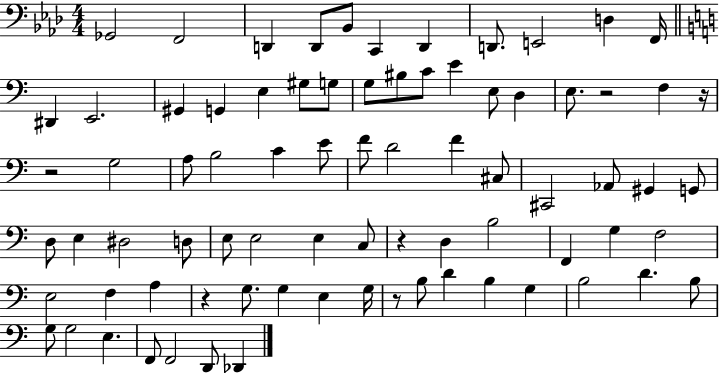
X:1
T:
M:4/4
L:1/8
K:Ab clef=bass
_G,,4 F,,4 | =D,,2 =D,, B,, C,,2 =D,,2 | =D,,3/2 =E,,4 =D,2 F,,/2 ||
K:C clef=bass
^D,,2 E,,6 | ^G,,2 =G,,2 E,2 ^G, =G, | G, ^B, C E2 E, D,2 | E,3/2 z4 F,2 z/2 |
z4 G,4 | A, B,4 C2 E | F D4 F2 ^C, | ^C,,4 _A,, ^G,,2 =G,, |
D, E,2 ^D,4 =D, | E, E,4 E,2 C, | z2 D,2 B,4 | F,,2 G,2 F,4 |
E,4 F,2 A,2 | z2 G,3/2 G,2 E,2 G,/2 | z B, D2 B,2 G,2 | B,4 D3 B, |
G, G,4 E,3 | F,, F,,4 D,, _D,,2 |]